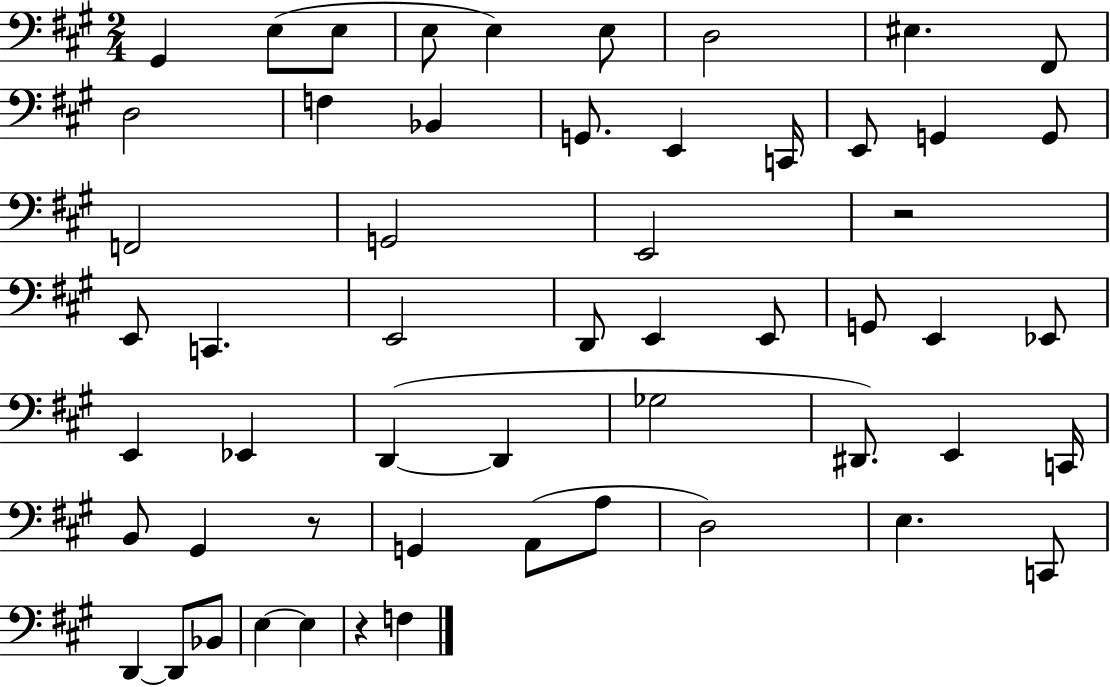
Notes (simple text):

G#2/q E3/e E3/e E3/e E3/q E3/e D3/h E#3/q. F#2/e D3/h F3/q Bb2/q G2/e. E2/q C2/s E2/e G2/q G2/e F2/h G2/h E2/h R/h E2/e C2/q. E2/h D2/e E2/q E2/e G2/e E2/q Eb2/e E2/q Eb2/q D2/q D2/q Gb3/h D#2/e. E2/q C2/s B2/e G#2/q R/e G2/q A2/e A3/e D3/h E3/q. C2/e D2/q D2/e Bb2/e E3/q E3/q R/q F3/q